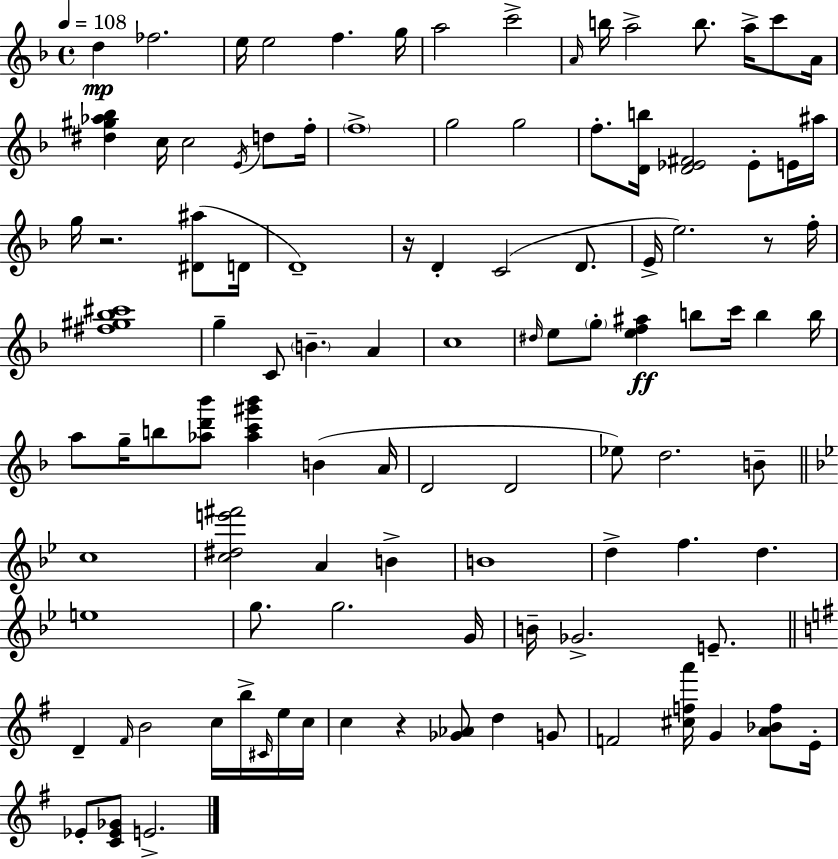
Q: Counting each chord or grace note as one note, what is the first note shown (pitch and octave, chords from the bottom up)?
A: D5